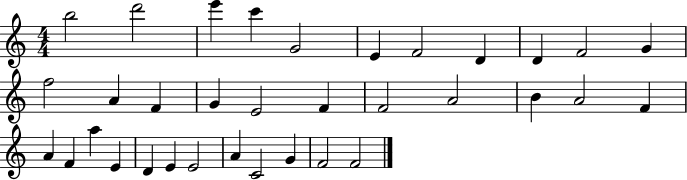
B5/h D6/h E6/q C6/q G4/h E4/q F4/h D4/q D4/q F4/h G4/q F5/h A4/q F4/q G4/q E4/h F4/q F4/h A4/h B4/q A4/h F4/q A4/q F4/q A5/q E4/q D4/q E4/q E4/h A4/q C4/h G4/q F4/h F4/h